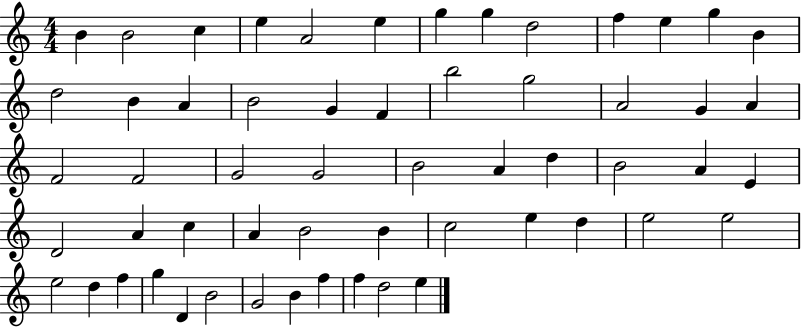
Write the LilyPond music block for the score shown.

{
  \clef treble
  \numericTimeSignature
  \time 4/4
  \key c \major
  b'4 b'2 c''4 | e''4 a'2 e''4 | g''4 g''4 d''2 | f''4 e''4 g''4 b'4 | \break d''2 b'4 a'4 | b'2 g'4 f'4 | b''2 g''2 | a'2 g'4 a'4 | \break f'2 f'2 | g'2 g'2 | b'2 a'4 d''4 | b'2 a'4 e'4 | \break d'2 a'4 c''4 | a'4 b'2 b'4 | c''2 e''4 d''4 | e''2 e''2 | \break e''2 d''4 f''4 | g''4 d'4 b'2 | g'2 b'4 f''4 | f''4 d''2 e''4 | \break \bar "|."
}